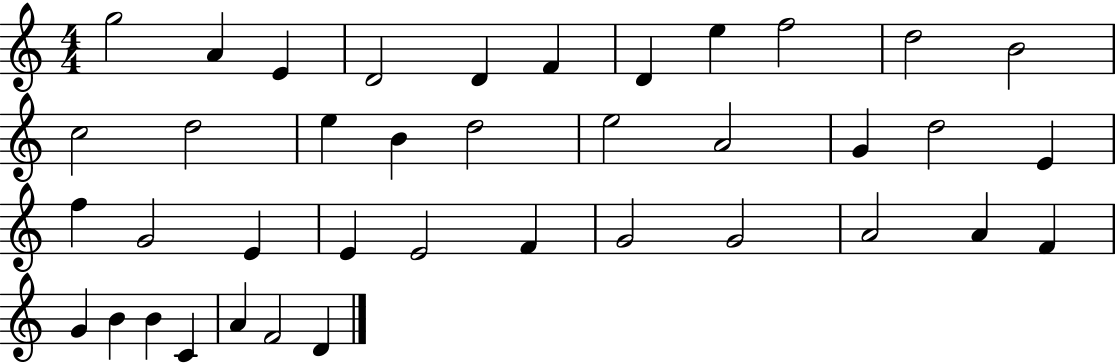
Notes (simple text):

G5/h A4/q E4/q D4/h D4/q F4/q D4/q E5/q F5/h D5/h B4/h C5/h D5/h E5/q B4/q D5/h E5/h A4/h G4/q D5/h E4/q F5/q G4/h E4/q E4/q E4/h F4/q G4/h G4/h A4/h A4/q F4/q G4/q B4/q B4/q C4/q A4/q F4/h D4/q